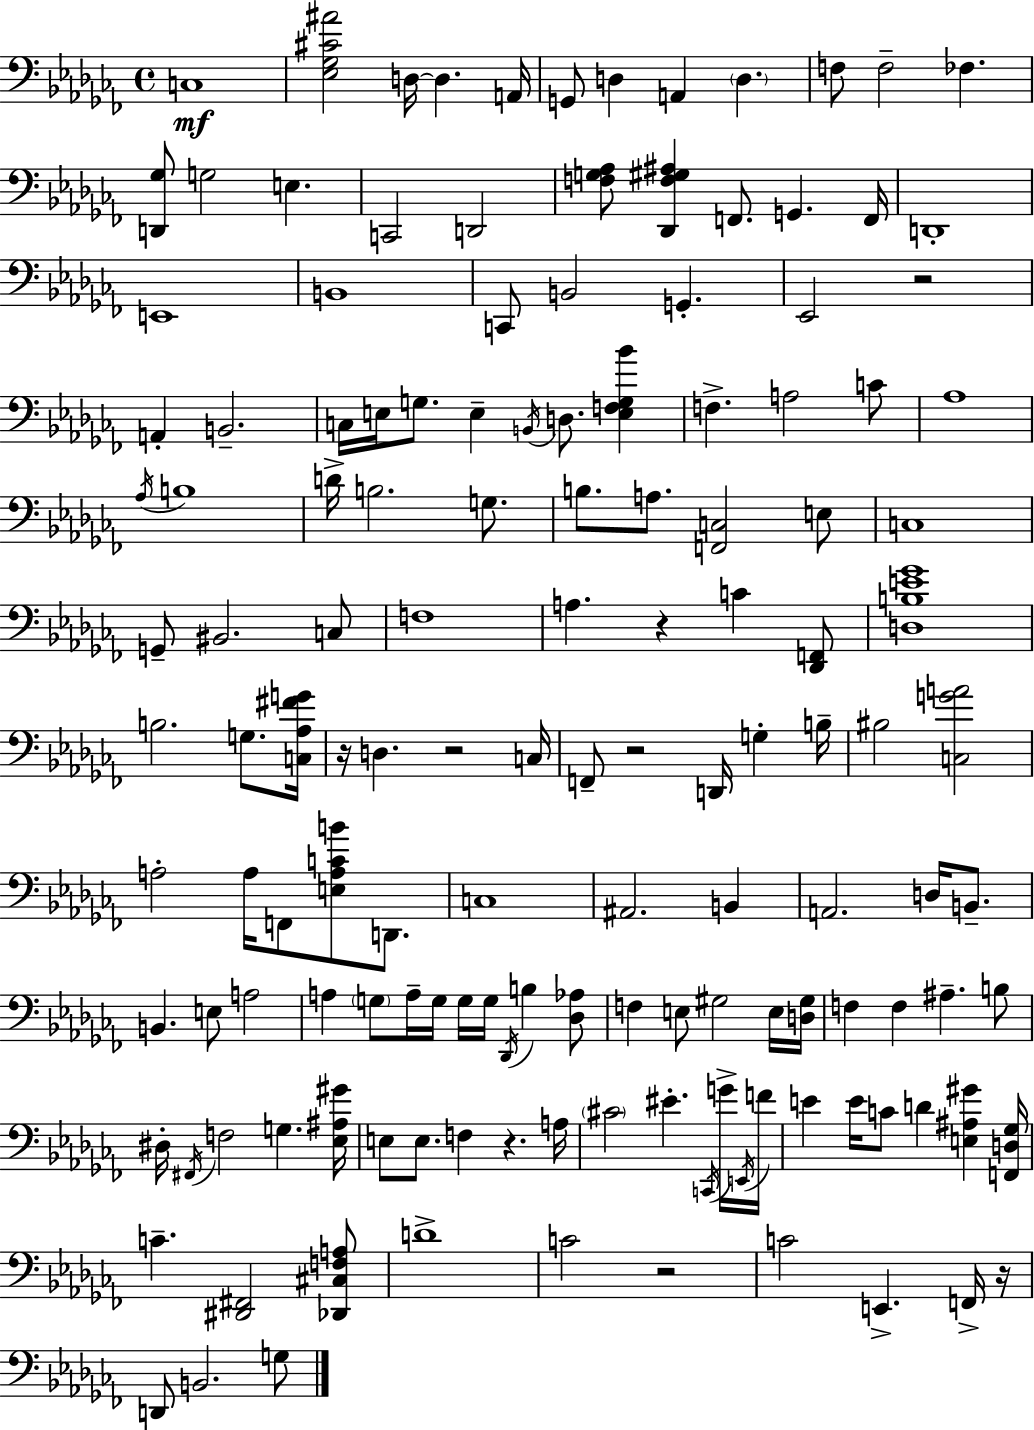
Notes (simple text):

C3/w [Eb3,Gb3,C#4,A#4]/h D3/s D3/q. A2/s G2/e D3/q A2/q D3/q. F3/e F3/h Fb3/q. [D2,Gb3]/e G3/h E3/q. C2/h D2/h [F3,G3,Ab3]/e [Db2,F3,G#3,A#3]/q F2/e. G2/q. F2/s D2/w E2/w B2/w C2/e B2/h G2/q. Eb2/h R/h A2/q B2/h. C3/s E3/s G3/e. E3/q {B2/s} D3/e. [E3,F3,G3,Bb4]/q F3/q. A3/h C4/e Ab3/w {Ab3/s} B3/w D4/s B3/h. G3/e. B3/e. A3/e. [F2,C3]/h E3/e C3/w G2/e B#2/h. C3/e F3/w A3/q. R/q C4/q [Db2,F2]/e [D3,B3,E4,Gb4]/w B3/h. G3/e. [C3,Ab3,F#4,G4]/s R/s D3/q. R/h C3/s F2/e R/h D2/s G3/q B3/s B#3/h [C3,G4,A4]/h A3/h A3/s F2/e [E3,A3,C4,B4]/e D2/e. C3/w A#2/h. B2/q A2/h. D3/s B2/e. B2/q. E3/e A3/h A3/q G3/e A3/s G3/s G3/s G3/s {Db2/s} B3/q [Db3,Ab3]/e F3/q E3/e G#3/h E3/s [D3,G#3]/s F3/q F3/q A#3/q. B3/e D#3/s {F#2/s} F3/h G3/q. [Eb3,A#3,G#4]/s E3/e E3/e. F3/q R/q. A3/s C#4/h E#4/q. {C2/s} G4/s {E2/s} F4/s E4/q E4/s C4/e D4/q [E3,A#3,G#4]/q [F2,D3,Gb3]/s C4/q. [D#2,F#2]/h [Db2,C#3,F3,A3]/e D4/w C4/h R/h C4/h E2/q. F2/s R/s D2/e B2/h. G3/e